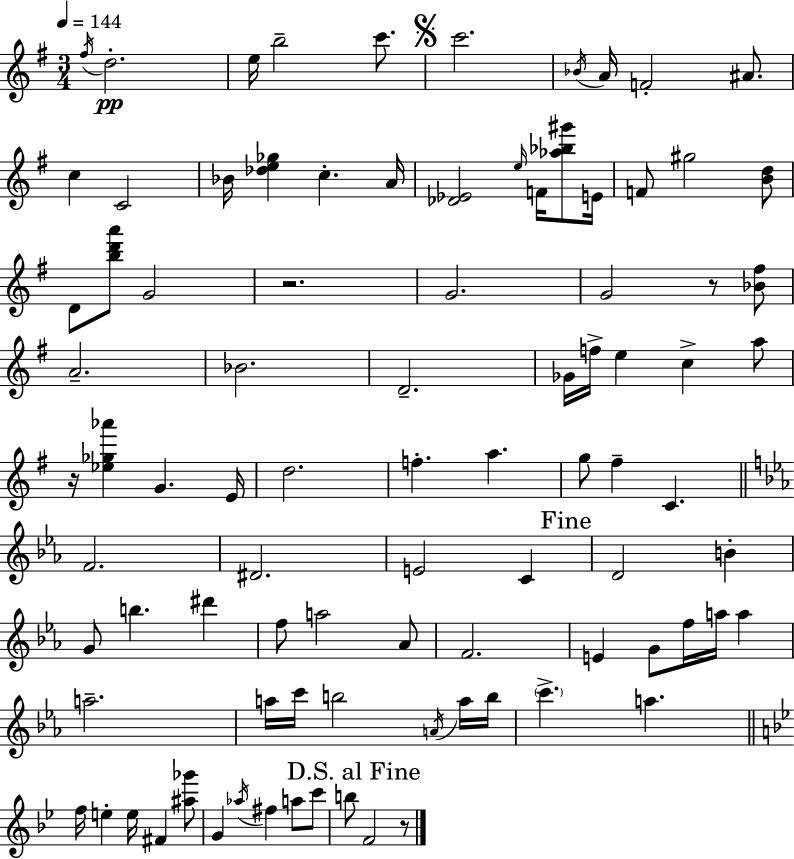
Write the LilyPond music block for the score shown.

{
  \clef treble
  \numericTimeSignature
  \time 3/4
  \key e \minor
  \tempo 4 = 144
  \acciaccatura { fis''16 }\pp d''2.-. | e''16 b''2-- c'''8. | \mark \markup { \musicglyph "scripts.segno" } c'''2. | \acciaccatura { bes'16 } a'16 f'2-. ais'8. | \break c''4 c'2 | bes'16 <des'' e'' ges''>4 c''4.-. a'16 | <des' ees'>2 \grace { e''16 } f'16 <aes'' bes'' gis'''>8 e'16 | f'8 gis''2 <b' d''>8 | \break d'8 <b'' d''' a'''>8 g'2 | r2. | g'2. | g'2 r8 <bes' fis''>8 | \break a'2.-- | bes'2. | d'2.-- | ges'16 f''16-> e''4 c''4-> a''8 | \break r16 <ees'' ges'' aes'''>4 g'4. e'16 | d''2. | f''4.-. a''4. | g''8 fis''4-- c'4. | \break \bar "||" \break \key ees \major f'2. | dis'2. | e'2 c'4 | \once \override Score.RehearsalMark.break-visibility = #begin-of-line-invisible \once \override Score.RehearsalMark.self-alignment-X = #RIGHT \mark "Fine" d'2 b'4-. | \break g'8 b''4. dis'''4 | f''8 a''2 aes'8 | f'2. | e'4 g'8 f''16 a''16 a''4 | \break a''2.-- | a''16 c'''16 b''2 \acciaccatura { a'16 } a''16 b''16 | \parenthesize c'''4.-> a''4. | \bar "||" \break \key bes \major f''16 e''4-. e''16 fis'4 <ais'' ges'''>8 | g'4 \acciaccatura { aes''16 } fis''4 a''8 c'''8 | b''8 f'2 r8 | \once \override Score.RehearsalMark.break-visibility = #begin-of-line-invisible \once \override Score.RehearsalMark.self-alignment-X = #RIGHT \mark "D.S. al Fine" \bar "|."
}